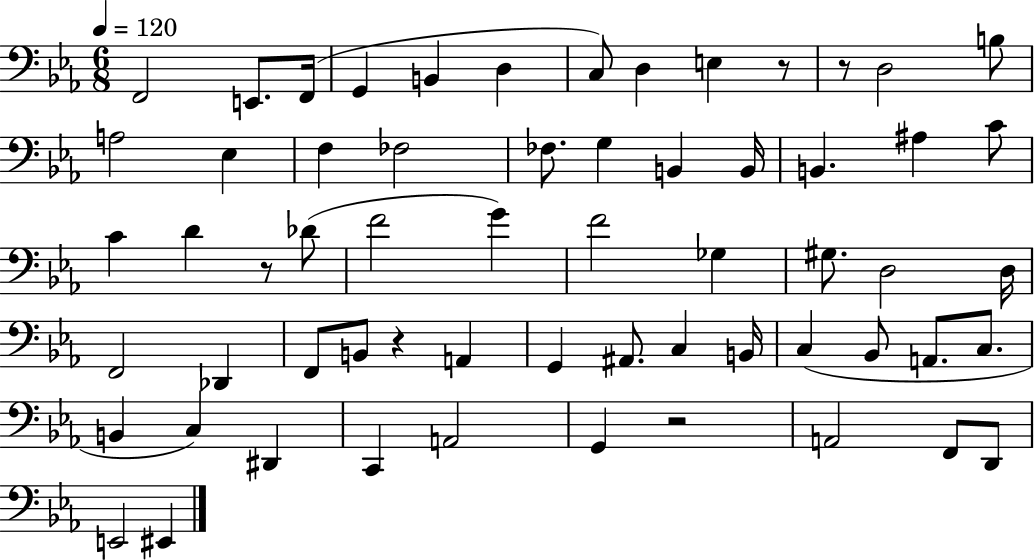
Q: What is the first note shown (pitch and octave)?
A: F2